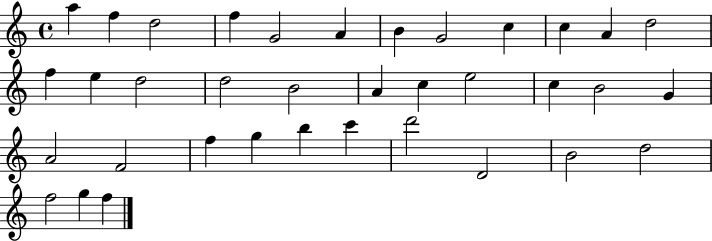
X:1
T:
M:C
L:1/8
K:C
a2 f2 d4 | f2 G4 A2 | B2 G4 c2 | c2 A2 d4 |
f2 e2 d4 | d4 B4 | A2 c2 e4 | c2 B4 G2 |
A4 F4 | f2 g2 b2 c'2 | d'4 D4 | B4 d4 |
f4 g2 f2 |]